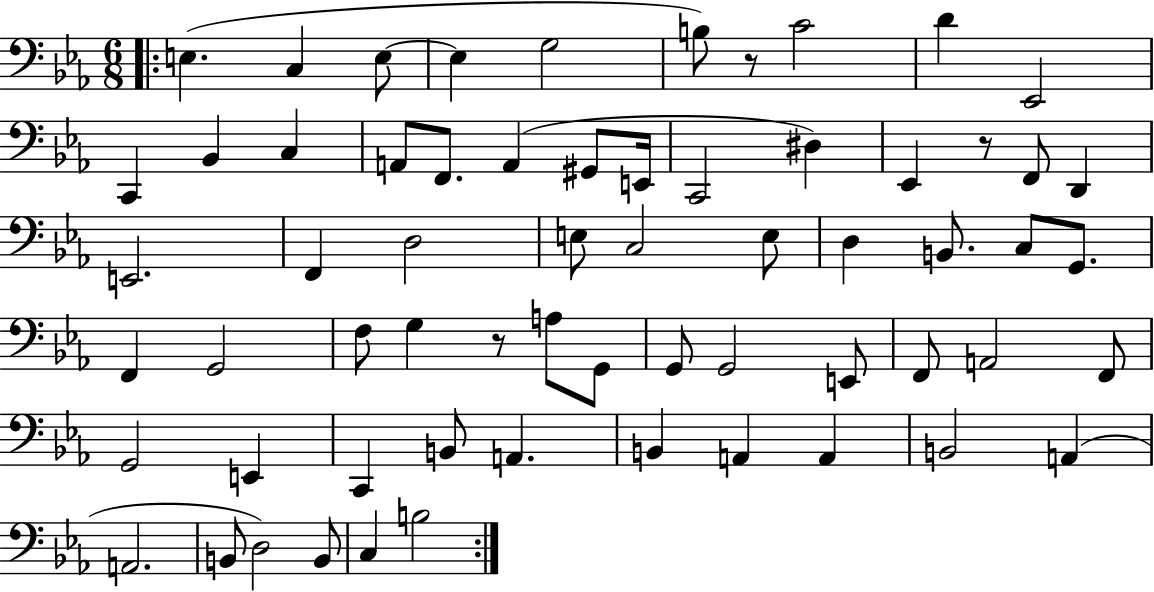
X:1
T:
M:6/8
L:1/8
K:Eb clef=bass
|: (=E,3 C,2 =E,- | =E,2 G,4 | =B,) z C4 | D2 E,,4 |
C,,2 B,,2 C,2 | =A,, F,,3/2 (=A,,2 ^G,, =E,,/2 | C,,4 ^D,2) | E,,2 z F,, D,,2 |
=E,,6 | F,,2 D,4 | =E, C,4 =E, | D,2 =B,,3/2 C, G,,3/2 |
F,,2 G,,4 | F, G,2 z =A, G,, | G,, G,,4 =E,, | F,, =A,,4 F,, |
G,,4 =E,,2 | C,,2 =B,, =A,,3 | =B,,2 =A,,2 =A,,2 | =B,,4 (=A,,2 |
=A,,6 | =B,, D,4) =B,, | C,2 =B,4 :|